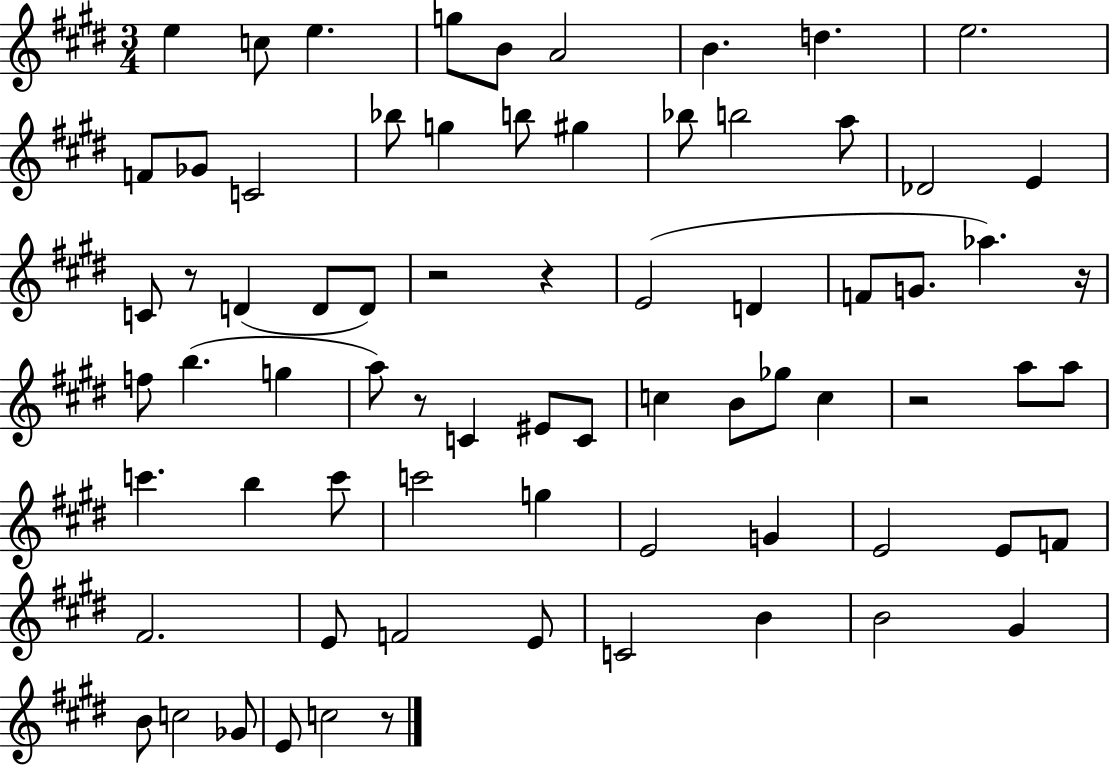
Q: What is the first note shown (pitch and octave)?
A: E5